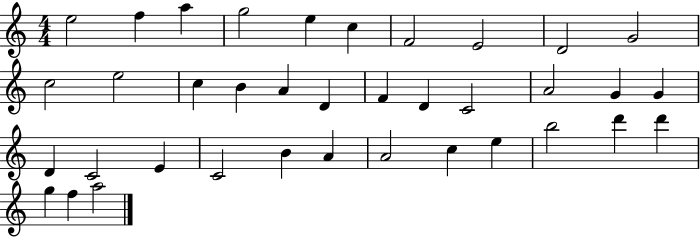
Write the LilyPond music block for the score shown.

{
  \clef treble
  \numericTimeSignature
  \time 4/4
  \key c \major
  e''2 f''4 a''4 | g''2 e''4 c''4 | f'2 e'2 | d'2 g'2 | \break c''2 e''2 | c''4 b'4 a'4 d'4 | f'4 d'4 c'2 | a'2 g'4 g'4 | \break d'4 c'2 e'4 | c'2 b'4 a'4 | a'2 c''4 e''4 | b''2 d'''4 d'''4 | \break g''4 f''4 a''2 | \bar "|."
}